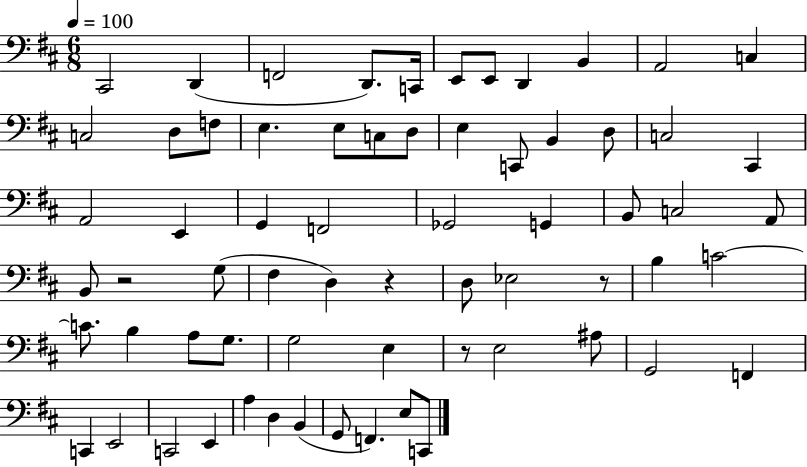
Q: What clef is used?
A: bass